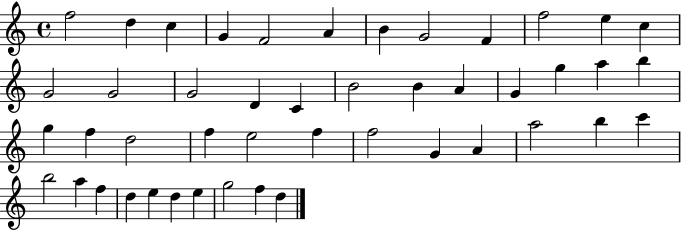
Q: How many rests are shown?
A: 0